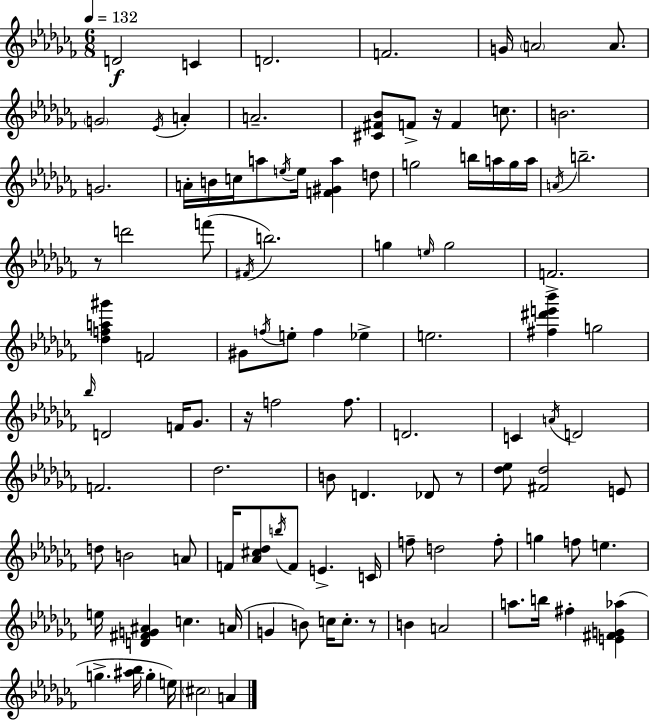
{
  \clef treble
  \numericTimeSignature
  \time 6/8
  \key aes \minor
  \tempo 4 = 132
  d'2\f c'4 | d'2. | f'2. | g'16 \parenthesize a'2 a'8. | \break \parenthesize g'2 \acciaccatura { ees'16 } a'4-. | a'2.-- | <cis' fis' bes'>8 f'8-> r16 f'4 c''8. | b'2. | \break g'2. | a'16-. b'16 c''16 a''8 \acciaccatura { e''16 } e''16 <f' gis' a''>4 d''8 | g''2 b''16 a''16 g''16 a''16 | \acciaccatura { a'16 } b''2.-- | \break r8 d'''2 f'''8( | \acciaccatura { fis'16 } b''2.) | g''4 \grace { e''16 } g''2 | f'2.-> | \break <des'' f'' a'' gis'''>4 f'2 | gis'8 \acciaccatura { f''16 } e''8-. f''4 ees''4-> | e''2. | <fis'' dis''' e''' bes'''>4 g''2 | \break \grace { bes''16 } d'2 f'16 ges'8. | r16 f''2 f''8. | d'2. | c'4 \acciaccatura { a'16 } d'2 | \break f'2. | des''2. | b'8 d'4. des'8 r8 | <des'' ees''>8 <fis' des''>2 e'8 | \break d''8 b'2 a'8 | f'16 <aes' cis'' des''>8 \acciaccatura { b''16 } f'8 e'4.-> c'16 | f''8-- d''2 f''8-. | g''4 f''8 e''4. | \break e''16 <d' fis' g' ais'>4 c''4. a'16( | g'4 b'8) c''16 c''8.-. r8 | b'4 a'2 | a''8. b''16 fis''4-. <e' fis' g' aes''>4( | \break g''4.-> <ais'' bes''>16 g''4-. e''16) | \parenthesize cis''2 a'4 | \bar "|."
}